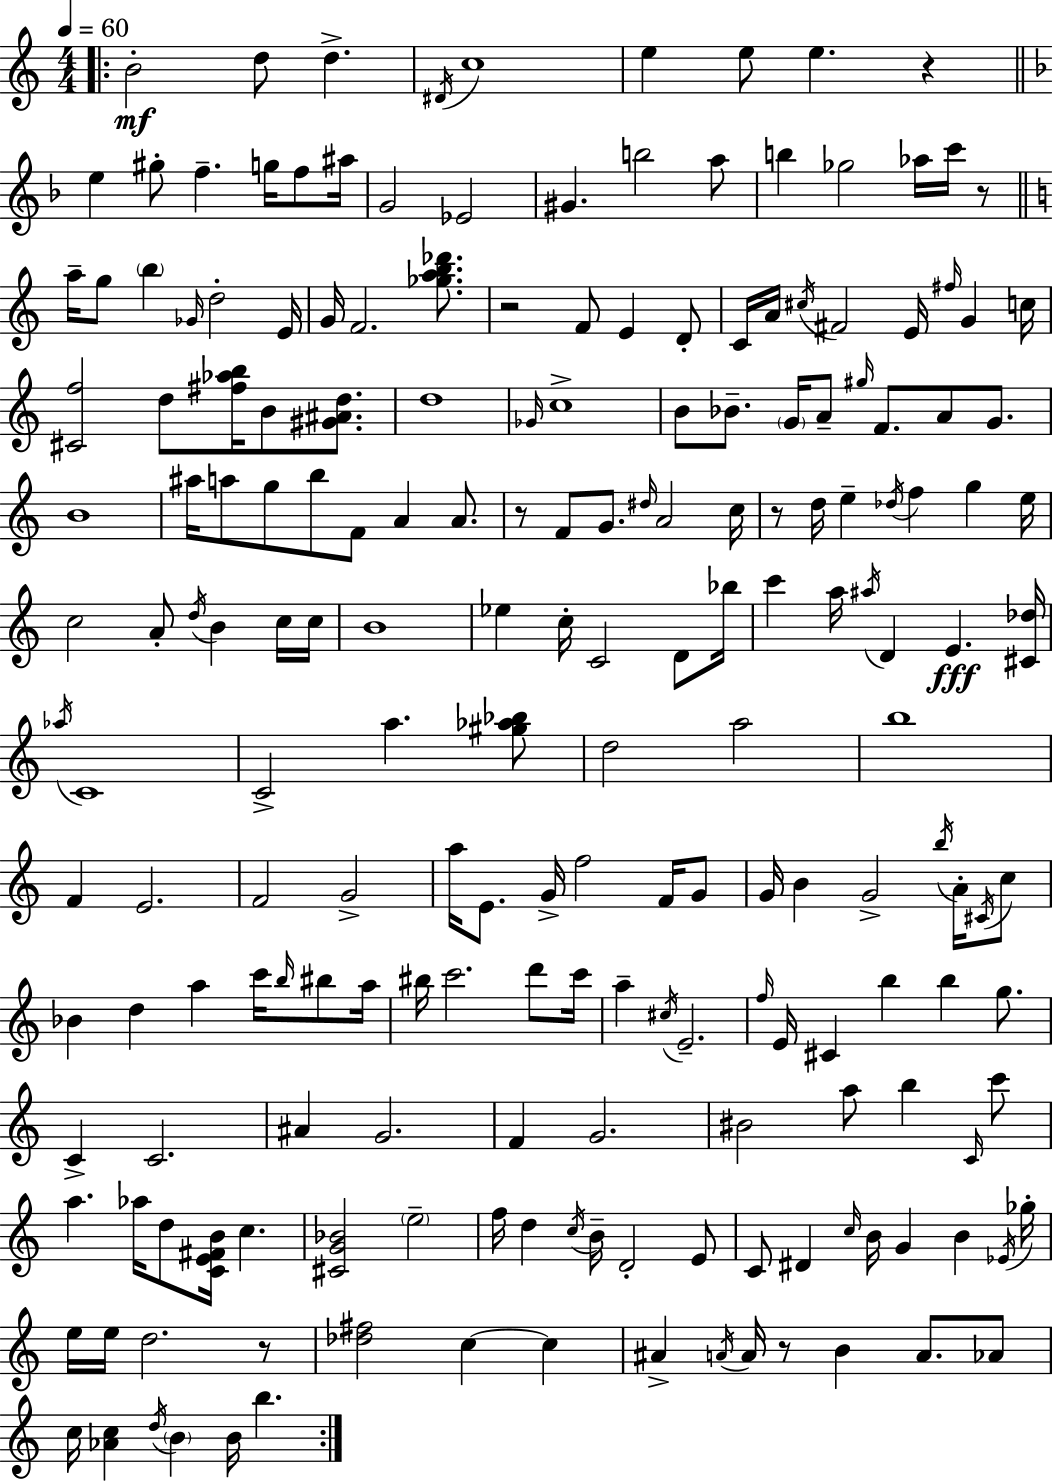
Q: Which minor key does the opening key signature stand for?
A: A minor